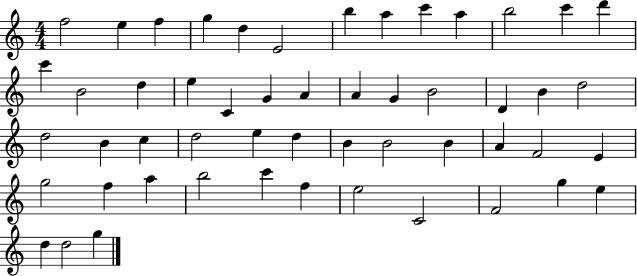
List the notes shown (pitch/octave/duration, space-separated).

F5/h E5/q F5/q G5/q D5/q E4/h B5/q A5/q C6/q A5/q B5/h C6/q D6/q C6/q B4/h D5/q E5/q C4/q G4/q A4/q A4/q G4/q B4/h D4/q B4/q D5/h D5/h B4/q C5/q D5/h E5/q D5/q B4/q B4/h B4/q A4/q F4/h E4/q G5/h F5/q A5/q B5/h C6/q F5/q E5/h C4/h F4/h G5/q E5/q D5/q D5/h G5/q